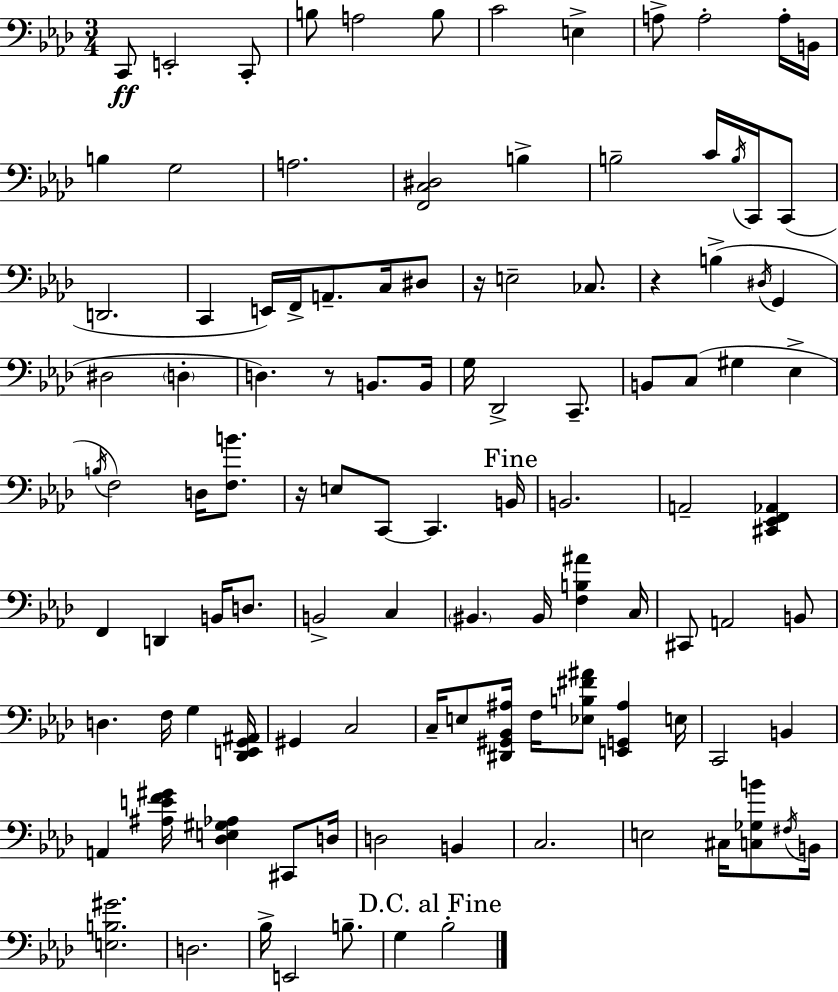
X:1
T:
M:3/4
L:1/8
K:Fm clef=bass
!ff!C,, .=E,,4 .C,, | =B, =A,4 =B, | C4 !accent!=E,2 | !accent!=A, .=A,4 .=A,/2 =B,,/2 |
=B,2 G,4 | =A,6 | [F,,C,^D,]4 !accent!=B,2 | !tenuto!=B,4 C/2 {/=B,/2} C,,/2 (C,, |
=D,,6 | C,,2 =E,,/2) !accent!F,,/2 !tenuto!=A,,3/2 C,/2 ^D, | z/2 !tenuto!=E,4 _C,3/2 | z2 (!accent!=B,2 {/^D,/2} G,,2 |
^D,4 .=D,2 | =D,3) z =B,,3/2 =B,,/2 | G,/2 !accent!D,,4 !tenuto!C,,3/2 | =B,, (C, ^G,2 !accent!E,2 |
{/=B,/2} F,4) =D,/2 [F,=B]3/2 | z/2 =E, C,,- C,,3 =B,,/2 "^Fine"| =B,,6 | !tenuto!=A,,4 [^C,,E,,F,,_A,,]2 |
F,,2 =D,,2 =B,,/2 =D,3/2 | !accent!=B,,4 C,2 | ^B,,3 ^B,,/2 [F,=B,^A]2 C,/2 | ^C,, =A,,4 =B,, |
=D,3 F,/2 G,2 [_D,,=E,,G,,^A,,]/2 | ^G,,2 C,4 | !tenuto!C,/2 =E, [^D,,^G,,B,,^A,]/2 F,/2 [_E,=B,^F^A] [=E,,=G,,^A,]2 =E,/2 | C,,4 =B,,2 |
=A,,2 [^A,=EF^G]/2 [D,=E,^G,_A,]2 ^C,, =D,/2 | =D,4 =B,,2 | C,6 | =E,4 ^C,/2 [=C,_G,=B] {/^F,/2} =B,,/2 |
[=E,=B,^G]6 | =D,6 | !accent!B,/2 =E,,4 !tenuto!=B,3/2 | G,2 .B,4 "^D.C. al Fine"|]